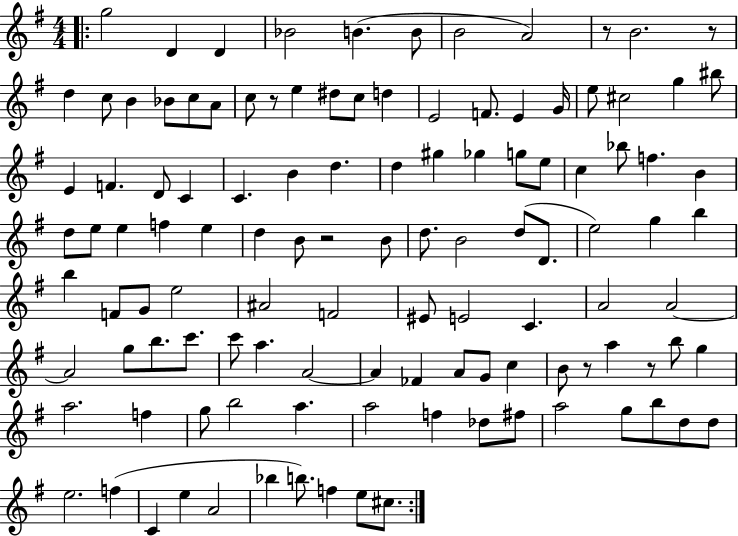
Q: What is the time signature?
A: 4/4